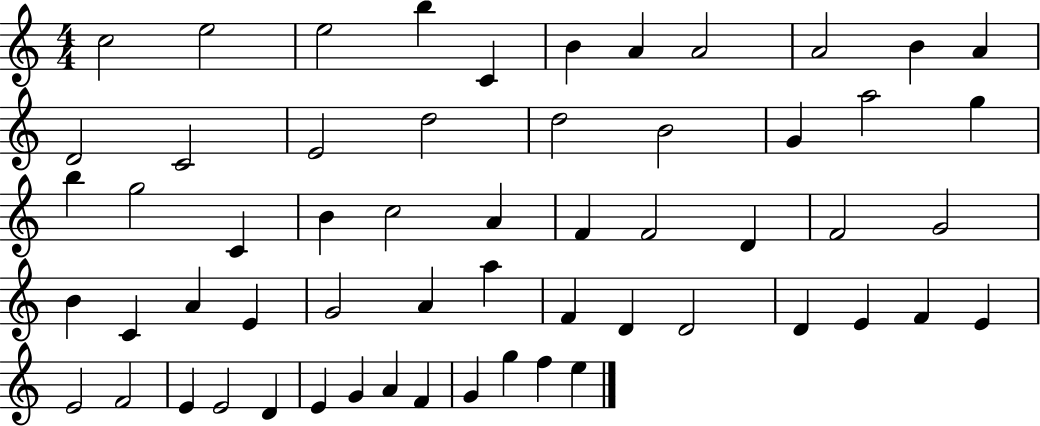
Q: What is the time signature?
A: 4/4